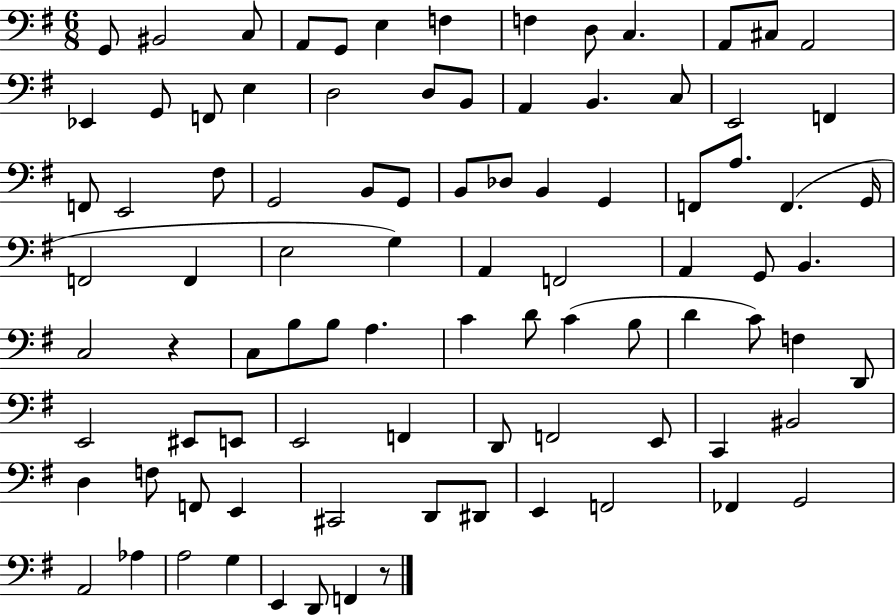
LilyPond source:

{
  \clef bass
  \numericTimeSignature
  \time 6/8
  \key g \major
  g,8 bis,2 c8 | a,8 g,8 e4 f4 | f4 d8 c4. | a,8 cis8 a,2 | \break ees,4 g,8 f,8 e4 | d2 d8 b,8 | a,4 b,4. c8 | e,2 f,4 | \break f,8 e,2 fis8 | g,2 b,8 g,8 | b,8 des8 b,4 g,4 | f,8 a8. f,4.( g,16 | \break f,2 f,4 | e2 g4) | a,4 f,2 | a,4 g,8 b,4. | \break c2 r4 | c8 b8 b8 a4. | c'4 d'8 c'4( b8 | d'4 c'8) f4 d,8 | \break e,2 eis,8 e,8 | e,2 f,4 | d,8 f,2 e,8 | c,4 bis,2 | \break d4 f8 f,8 e,4 | cis,2 d,8 dis,8 | e,4 f,2 | fes,4 g,2 | \break a,2 aes4 | a2 g4 | e,4 d,8 f,4 r8 | \bar "|."
}